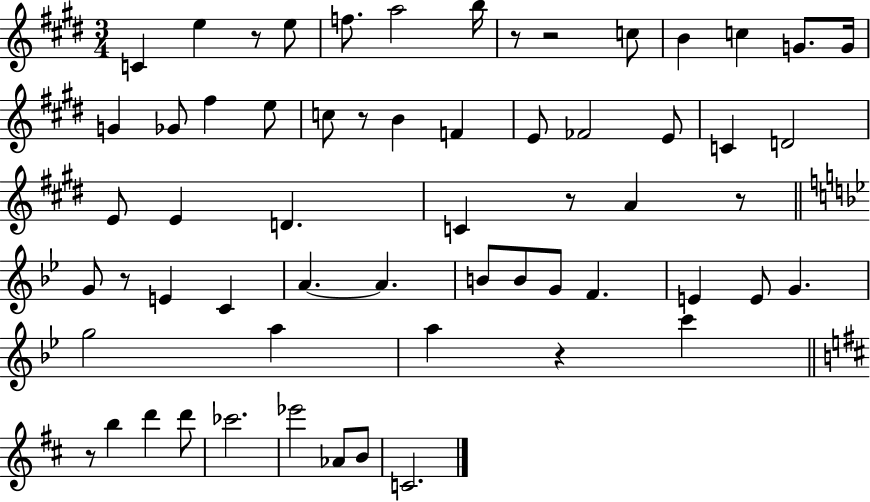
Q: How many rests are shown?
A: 9